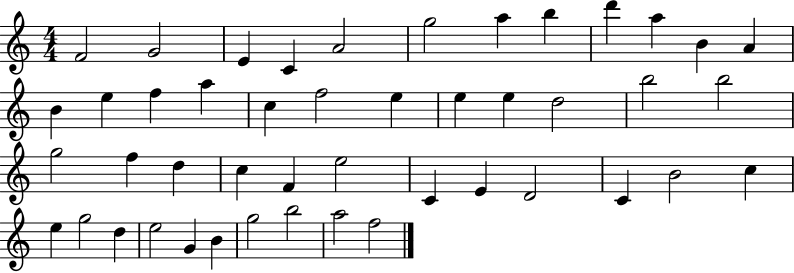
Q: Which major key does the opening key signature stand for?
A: C major